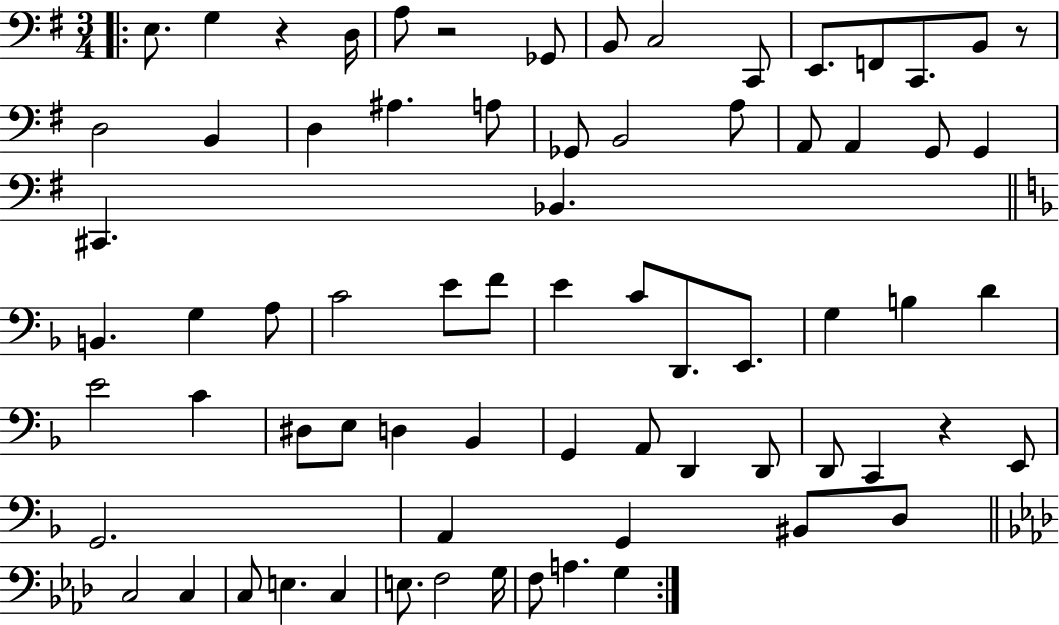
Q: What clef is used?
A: bass